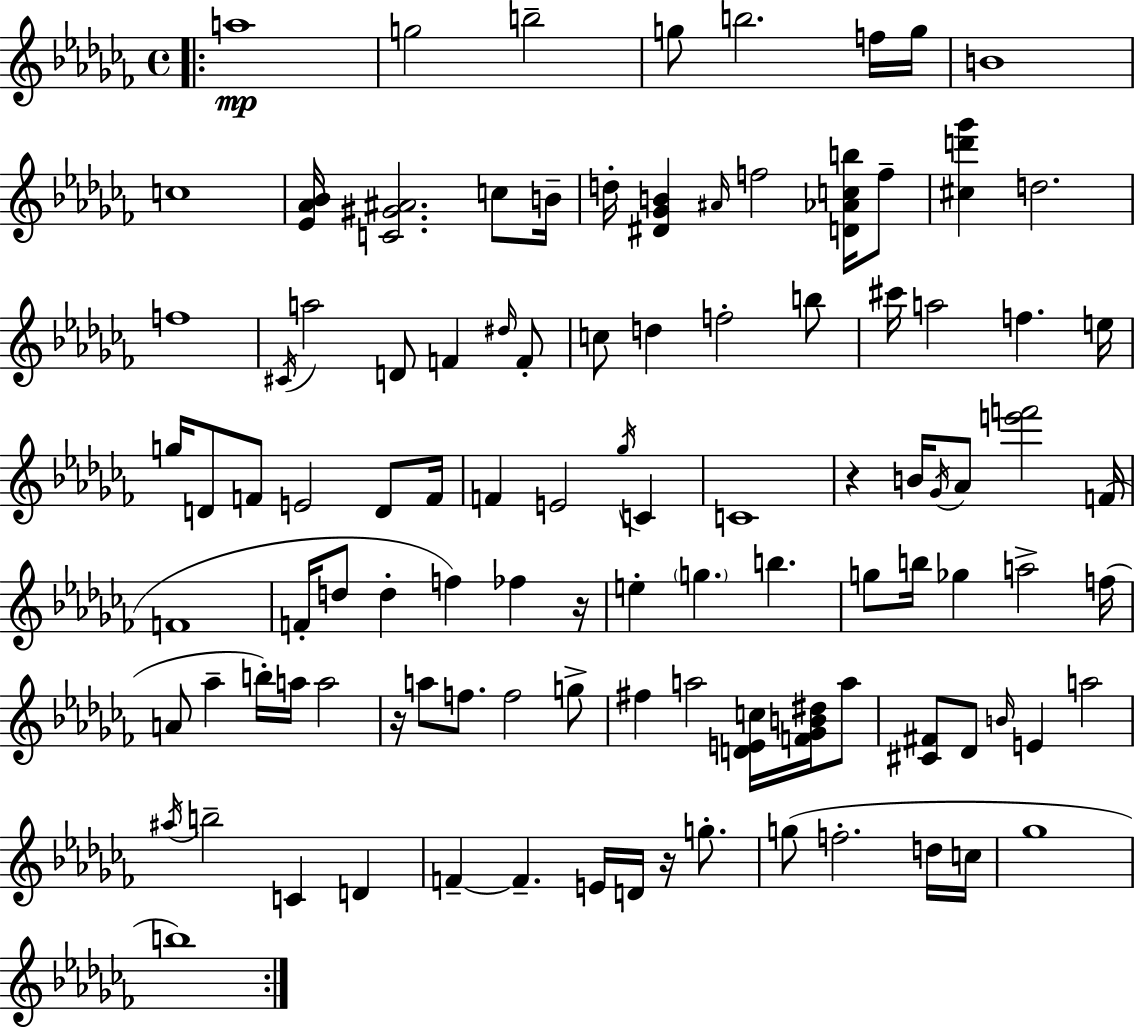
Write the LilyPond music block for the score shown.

{
  \clef treble
  \time 4/4
  \defaultTimeSignature
  \key aes \minor
  \repeat volta 2 { \bar ".|:" a''1\mp | g''2 b''2-- | g''8 b''2. f''16 g''16 | b'1 | \break c''1 | <ees' aes' bes'>16 <c' gis' ais'>2. c''8 b'16-- | d''16-. <dis' ges' b'>4 \grace { ais'16 } f''2 <d' aes' c'' b''>16 f''8-- | <cis'' d''' ges'''>4 d''2. | \break f''1 | \acciaccatura { cis'16 } a''2 d'8 f'4 \grace { dis''16 } f'8-. | c''8 d''4 f''2-. b''8 | cis'''16 a''2 f''4. e''16 | \break g''16 d'8 f'8 e'2 d'8 f'16 | f'4 e'2 \acciaccatura { ges''16 } c'4 | c'1 | r4 b'16 \acciaccatura { ges'16 } aes'8 <e''' f'''>2 f'16( | \break f'1 | f'16-. d''8 d''4-. f''4) fes''4 r16 | e''4-. \parenthesize g''4. b''4. | g''8 b''16 ges''4 a''2-> f''16( | \break a'8 aes''4-- b''16-.) a''16 a''2 | r16 a''8 f''8. f''2 g''8-> | fis''4 a''2 <d' e' c''>16 <f' ges' b' dis''>16 a''8 | <cis' fis'>8 des'8 \grace { b'16 } e'4 a''2 | \break \acciaccatura { ais''16 } b''2-- c'4 d'4 | f'4--~ f'4.-- e'16 d'16 r16 g''8.-. | g''8( f''2.-. d''16 c''16 | ges''1 | \break b''1) | }
}